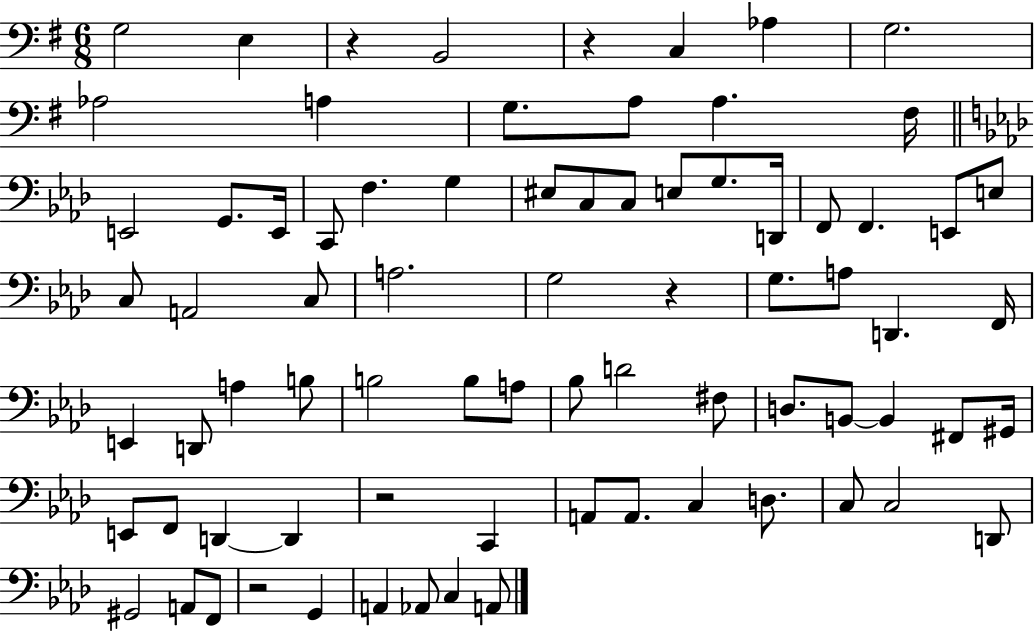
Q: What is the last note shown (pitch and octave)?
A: A2